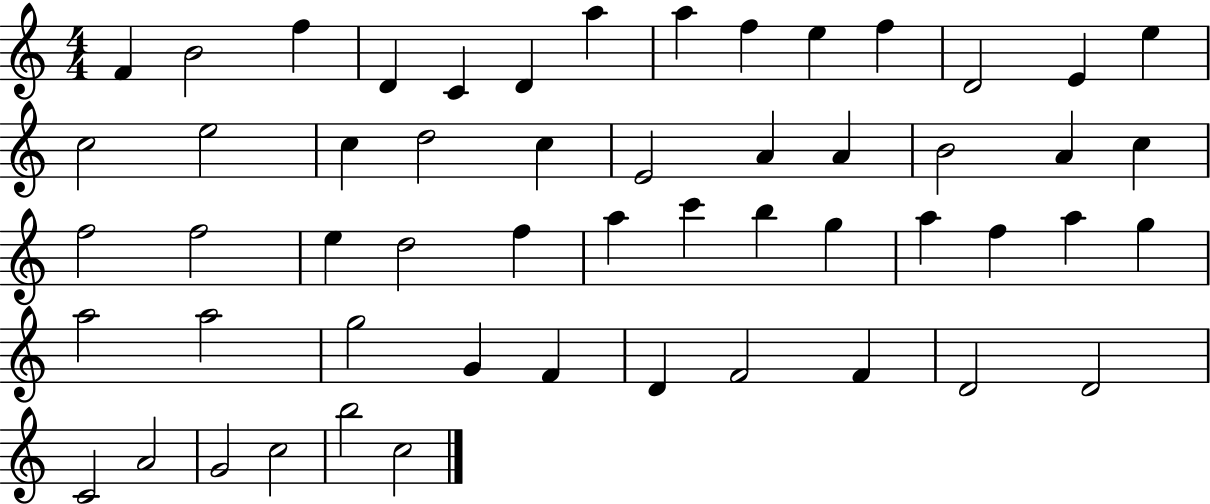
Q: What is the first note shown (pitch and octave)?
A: F4